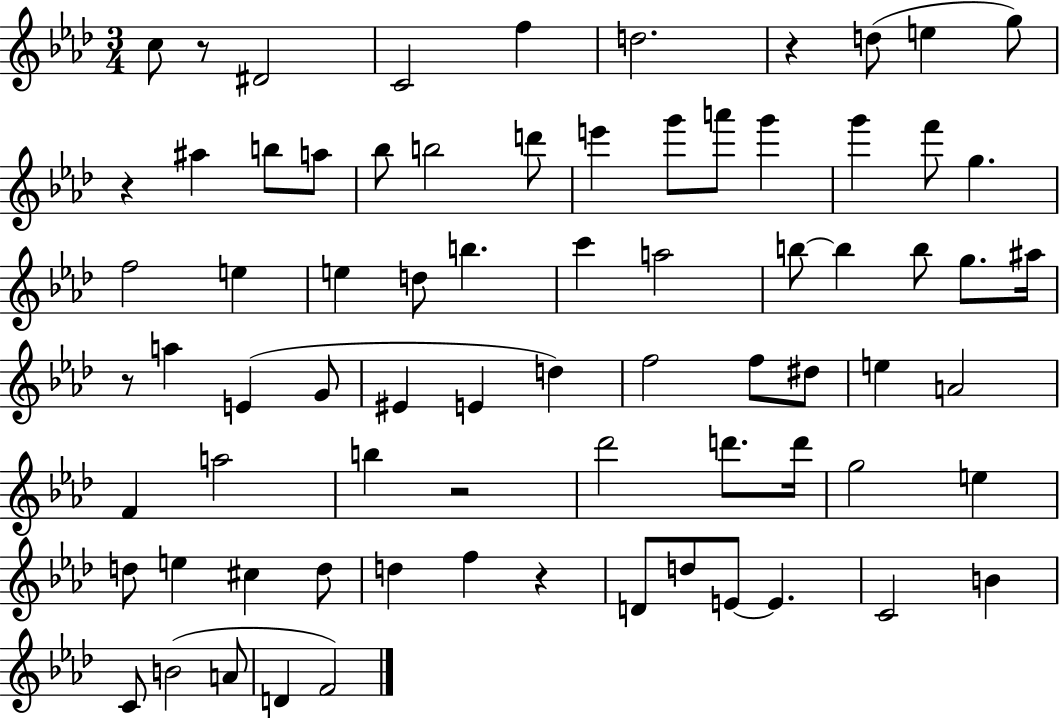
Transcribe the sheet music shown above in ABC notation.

X:1
T:
M:3/4
L:1/8
K:Ab
c z ^D4 | C4 f2 | =d6 | z2 (=d =e2 g) |
z2 ^a2 =b =a | b =b4 =d' | =e'2 g' =a' g'2 | g'2 f' g3 |
f4 =e2 | =e2 =d =b3 | c'2 =a4 | =b- =b2 =b g3/2 ^a/2 |
z =a2 (=E2 G | ^E2 =E2 =d2) | f4 f ^d | =e2 =A4 |
F2 =a4 | =b2 z4 | d'4 =d'3/2 =d'/2 | g4 =e2 |
=d =e2 ^c2 =d | =d2 f2 z2 | =D =d =E- =E3 | C4 =B2 |
C (=B4 =A | =D2 F4) |]